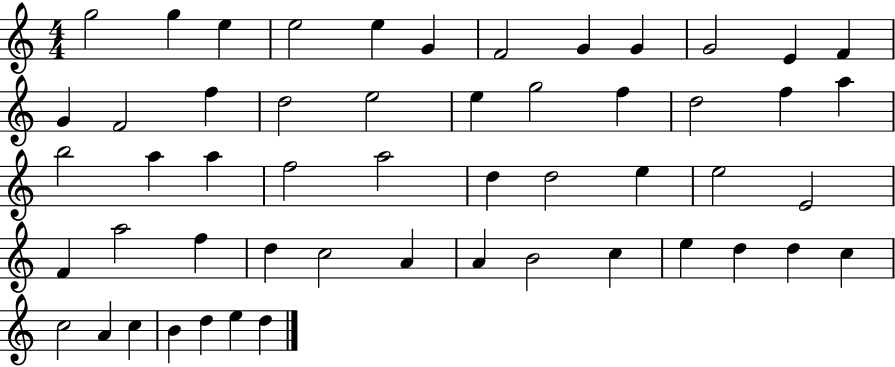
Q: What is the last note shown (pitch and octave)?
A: D5